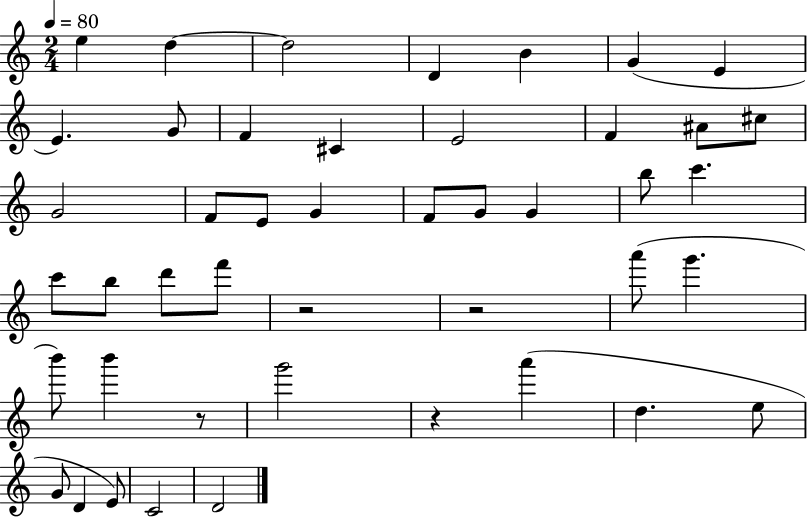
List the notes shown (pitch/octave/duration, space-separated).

E5/q D5/q D5/h D4/q B4/q G4/q E4/q E4/q. G4/e F4/q C#4/q E4/h F4/q A#4/e C#5/e G4/h F4/e E4/e G4/q F4/e G4/e G4/q B5/e C6/q. C6/e B5/e D6/e F6/e R/h R/h A6/e G6/q. B6/e B6/q R/e G6/h R/q A6/q D5/q. E5/e G4/e D4/q E4/e C4/h D4/h